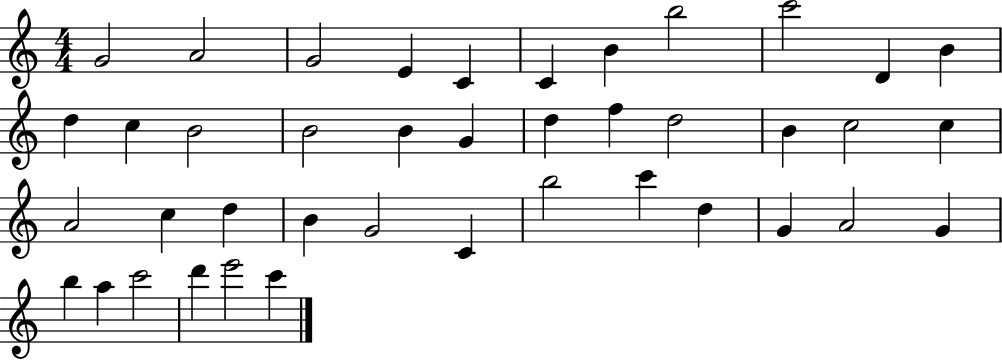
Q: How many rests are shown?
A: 0